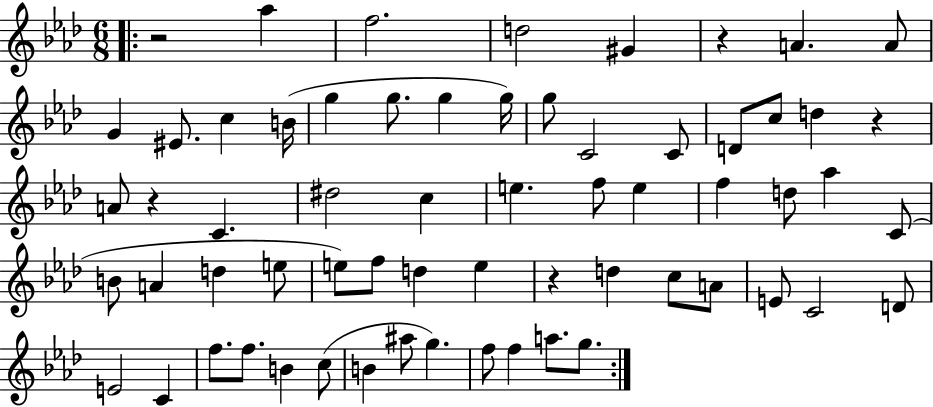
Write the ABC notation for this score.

X:1
T:
M:6/8
L:1/8
K:Ab
|: z4 a2 | f6 | =d4 ^G2 | z2 =A3 =A |
G2 ^E3/2 c2 (=B/2 | g2 g3/2 g2 g/2) | g C4 C | =D c =d2 z2 |
=A z2 C3 | ^d4 c2 | =e3 f =e2 | f2 =d a2 (C |
=B =A2 =d2 =e | =e) f =d2 =e2 | z2 =d2 c =A | =E C4 =D |
=E4 C2 | f3/2 f3/2 =B2 (c | =B2 ^a g3) | f f2 =a3/2 g3/2 :|